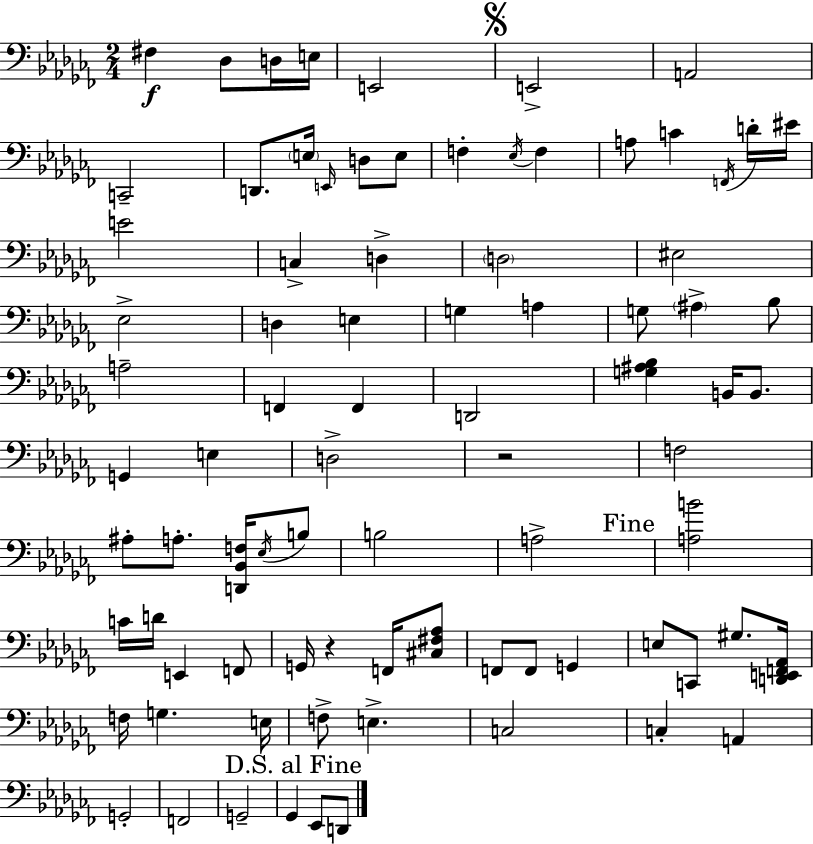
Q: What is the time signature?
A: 2/4